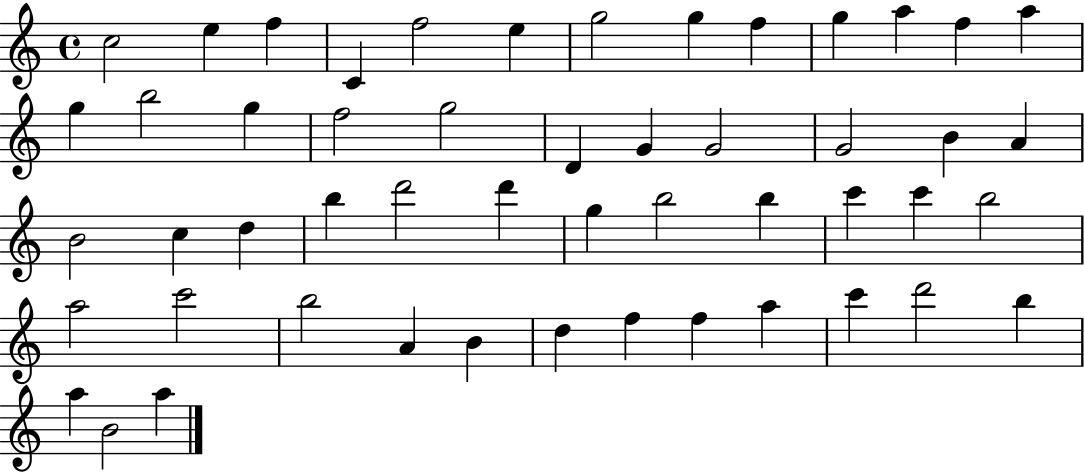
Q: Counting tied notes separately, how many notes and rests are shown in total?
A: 51